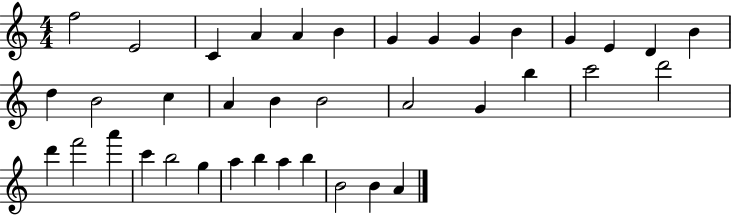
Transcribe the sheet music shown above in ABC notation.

X:1
T:
M:4/4
L:1/8
K:C
f4 E4 | C2 A2 A2 B2 | G2 G2 G2 B2 | G2 E2 D2 B2 |
d2 B4 c2 | A2 B2 B4 | A4 G2 b2 | c'4 d'4 |
d'2 f'4 a'2 | c'2 b4 g2 | a2 b2 a2 b2 | B4 B2 A2 |]